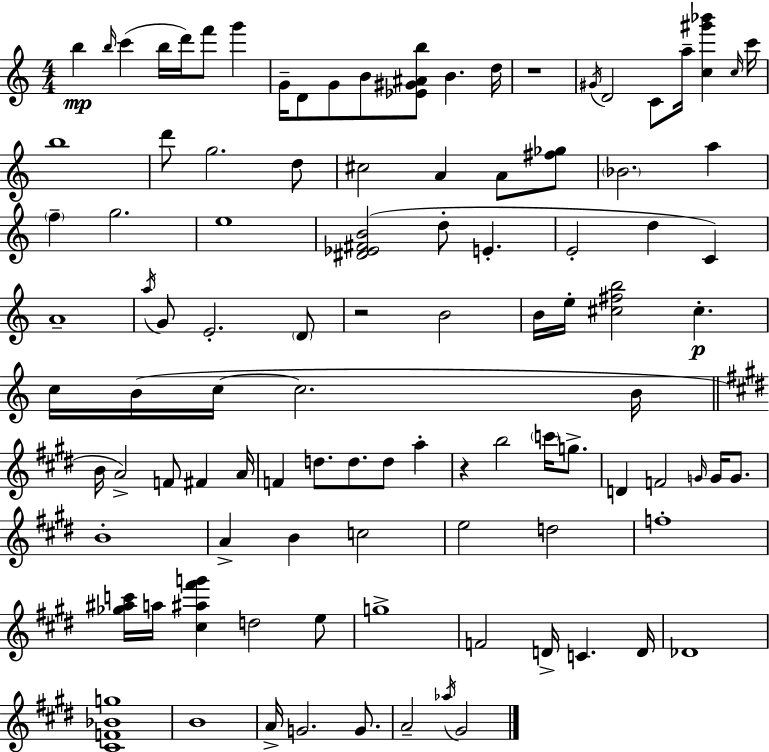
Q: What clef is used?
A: treble